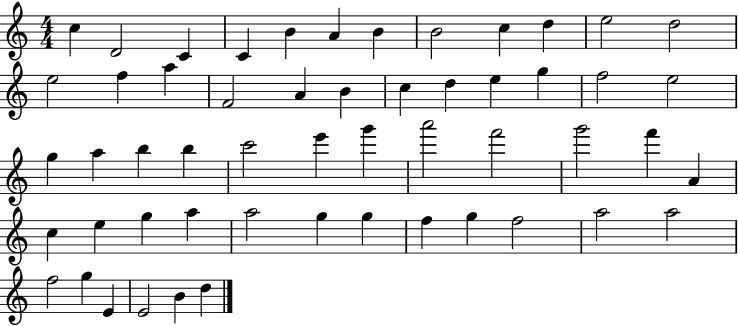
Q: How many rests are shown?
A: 0